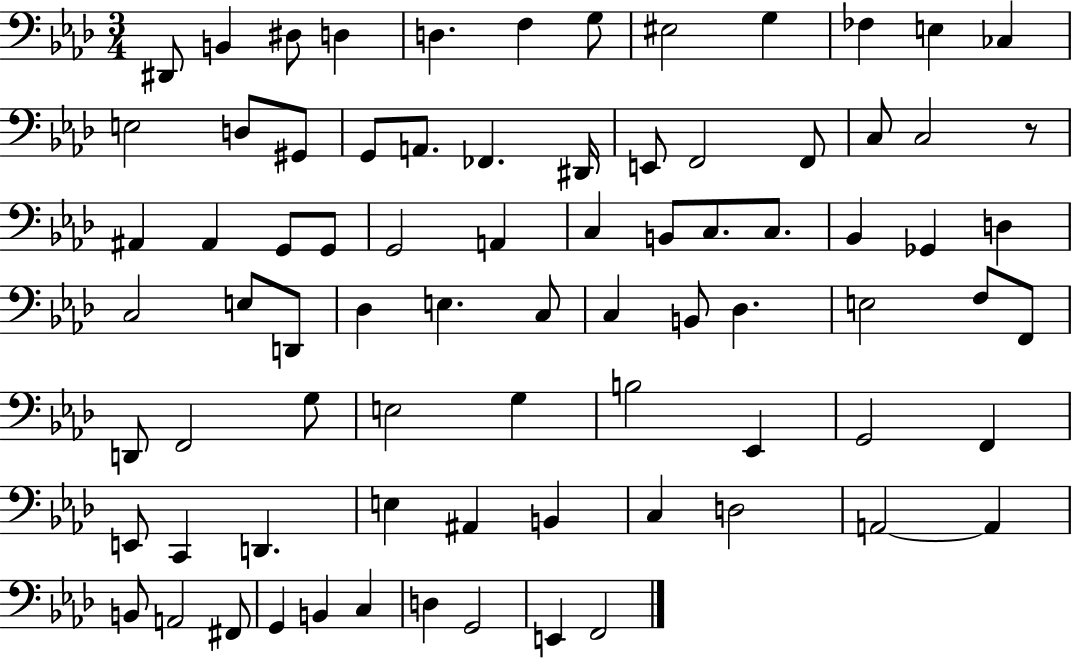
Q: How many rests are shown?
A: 1